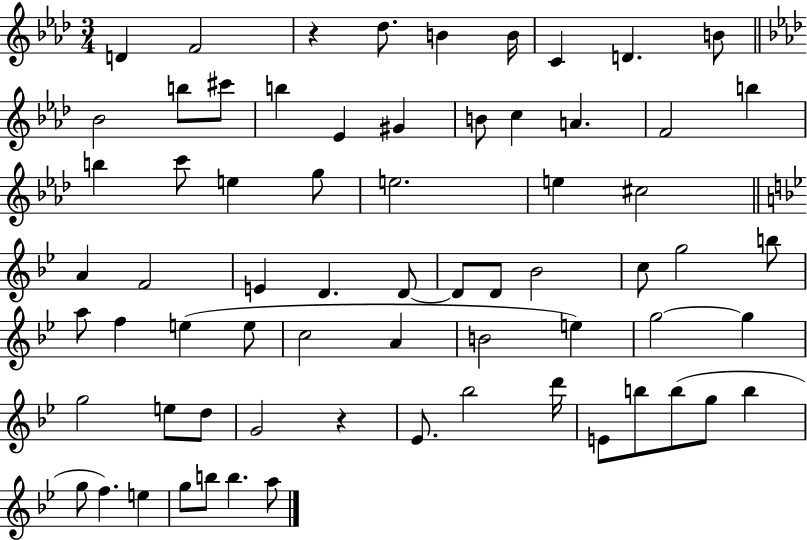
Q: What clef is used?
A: treble